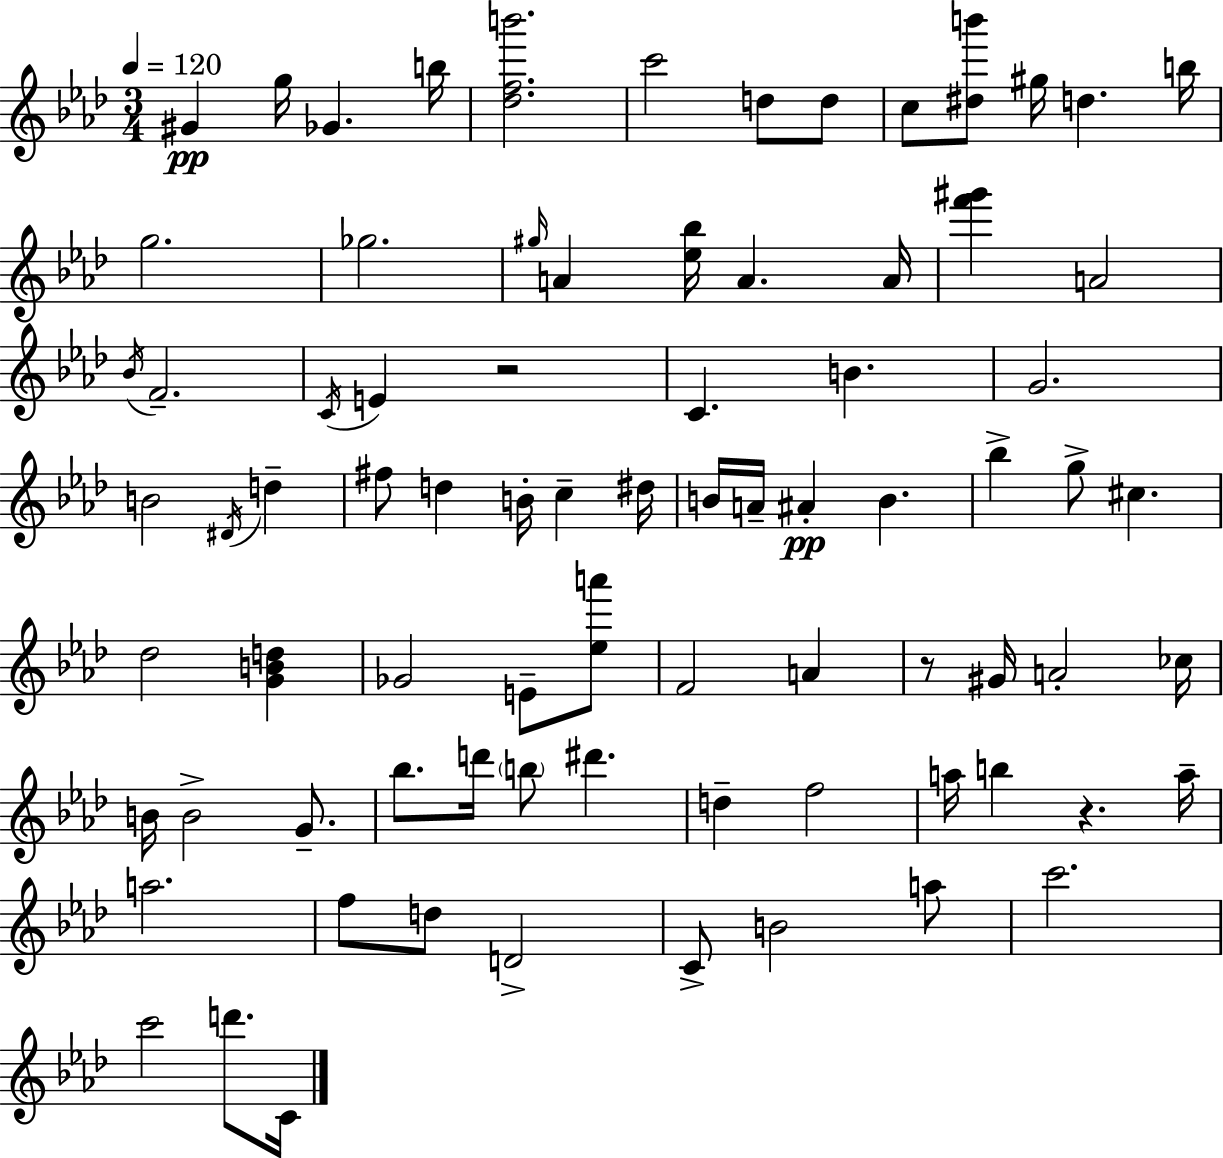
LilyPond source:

{
  \clef treble
  \numericTimeSignature
  \time 3/4
  \key aes \major
  \tempo 4 = 120
  gis'4\pp g''16 ges'4. b''16 | <des'' f'' b'''>2. | c'''2 d''8 d''8 | c''8 <dis'' b'''>8 gis''16 d''4. b''16 | \break g''2. | ges''2. | \grace { gis''16 } a'4 <ees'' bes''>16 a'4. a'16 | <f''' gis'''>4 a'2 | \break \acciaccatura { bes'16 } f'2.-- | \acciaccatura { c'16 } e'4 r2 | c'4. b'4. | g'2. | \break b'2 \acciaccatura { dis'16 } d''4-- | fis''8 d''4 b'16-. c''4-- dis''16 | b'16 a'16-- ais'4-.\pp b'4. | bes''4-> g''8-> cis''4. | \break des''2 <g' b' d''>4 | ges'2 e'8-- <ees'' a'''>8 | f'2 a'4 | r8 gis'16 a'2-. ces''16 | \break b'16 b'2-> g'8.-- | bes''8. d'''16 \parenthesize b''8 dis'''4. | d''4-- f''2 | a''16 b''4 r4. a''16-- | \break a''2. | f''8 d''8 d'2-> | c'8-> b'2 a''8 | c'''2. | \break c'''2 d'''8. c'16 | \bar "|."
}